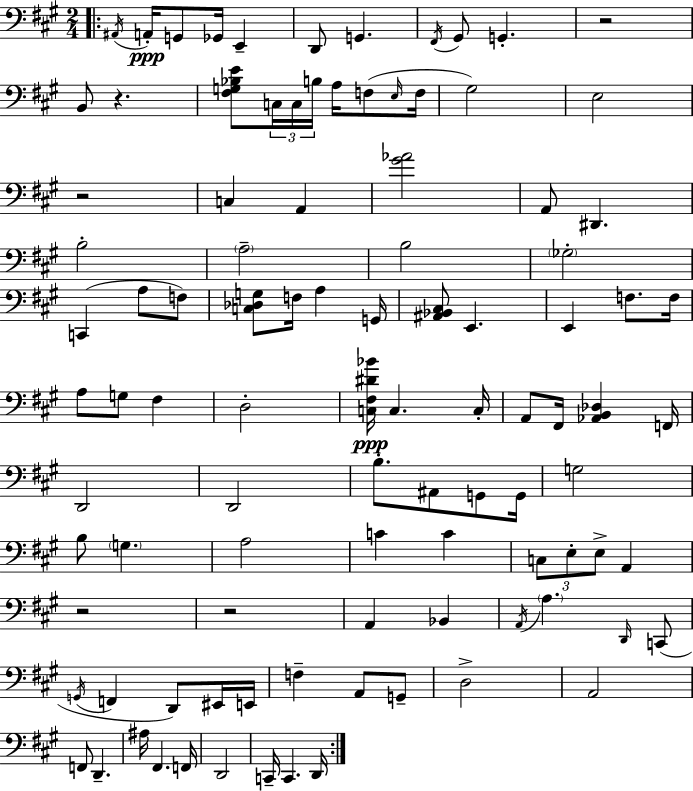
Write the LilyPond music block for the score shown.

{
  \clef bass
  \numericTimeSignature
  \time 2/4
  \key a \major
  \repeat volta 2 { \bar ".|:" \acciaccatura { ais,16 }\ppp a,16-. g,8 ges,16 e,4-- | d,8 g,4. | \acciaccatura { fis,16 } gis,8 g,4.-. | r2 | \break b,8 r4. | <fis g bes e'>8 \tuplet 3/2 { c16 c16 b16 } a16 f8( \grace { e16 } f16 | gis2) | e2 | \break r2 | c4 a,4 | <gis' aes'>2 | a,8 dis,4. | \break b2-. | \parenthesize a2-- | b2 | \parenthesize ges2-. | \break c,4( a8 f8) | <c des g>8 f16 a4 g,16 | <ais, bes, cis>8 e,4. | e,4 f8. f16 | \break a8 g8 fis4 | d2-. | <c fis dis' bes'>16\ppp c4. c16-. | a,8 fis,16 <aes, b, des>4 f,16 | \break d,2 | d,2 | b8.-. ais,8 g,8 g,16 | g2 | \break b8 \parenthesize g4. | a2 | c'4 c'4 | \tuplet 3/2 { c8 e8-. e8-> } a,4 | \break r2 | r2 | a,4 bes,4 | \acciaccatura { a,16 } \parenthesize a4. \grace { d,16 } c,8( | \break \acciaccatura { g,16 } f,4 d,8) eis,16 e,16 | f4-- a,8 g,8-- | d2-> | a,2 | \break f,8 d,4.-- | ais16 fis,4. f,16 | d,2 | c,16-- c,4. d,16 | \break }
}